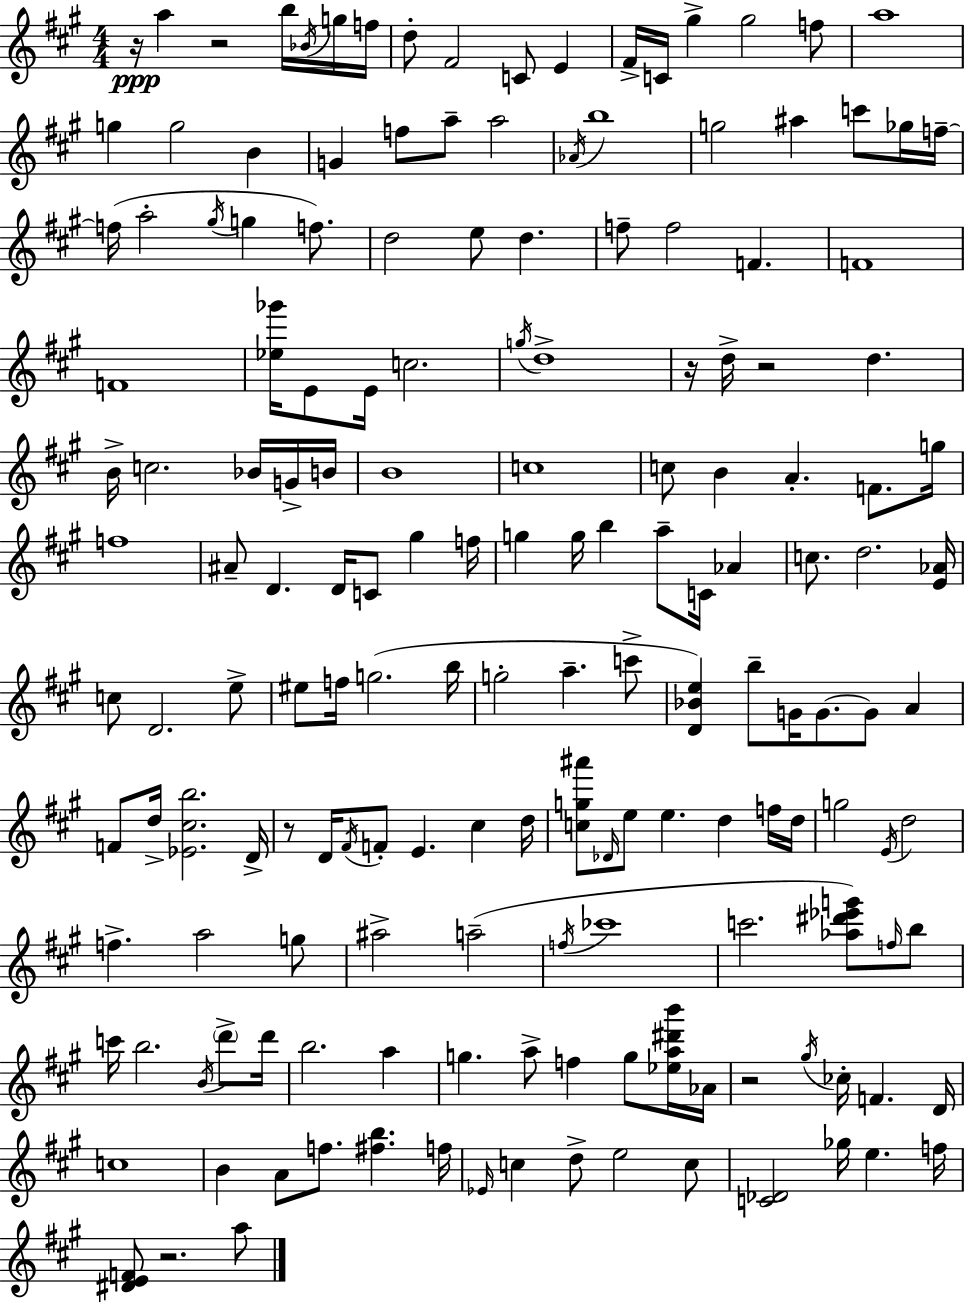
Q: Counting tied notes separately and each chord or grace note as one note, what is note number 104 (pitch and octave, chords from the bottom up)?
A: D5